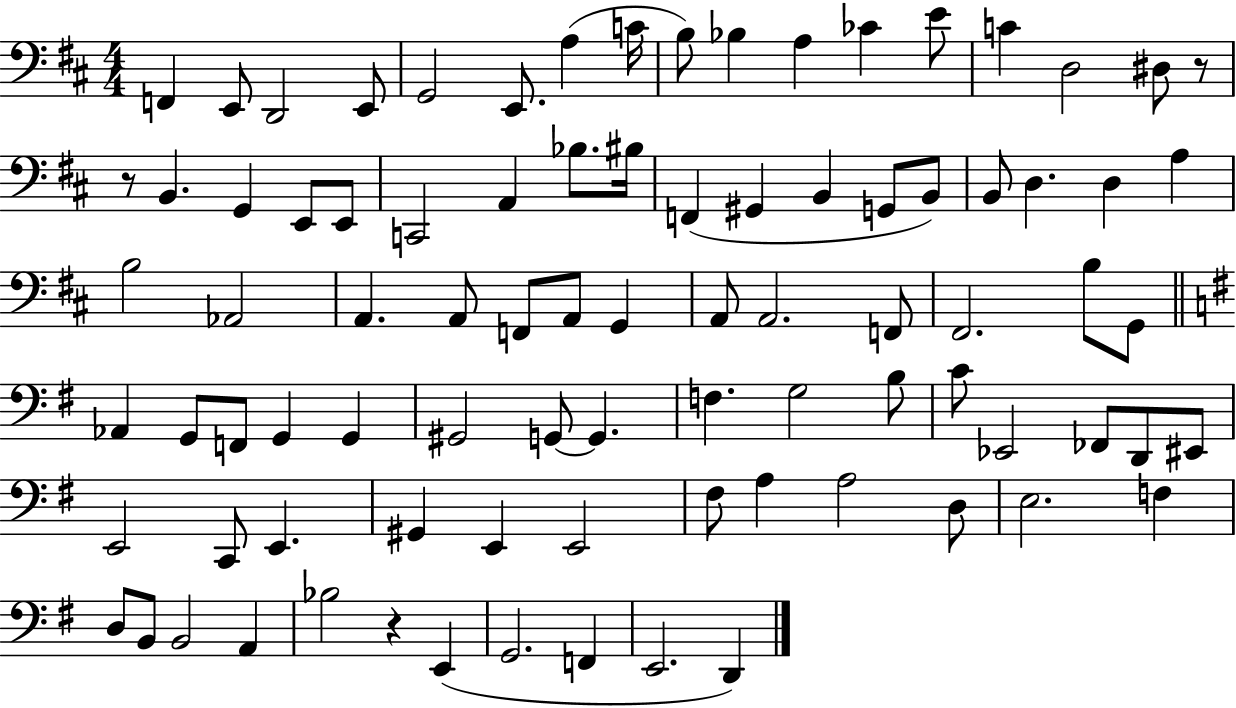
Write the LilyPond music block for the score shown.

{
  \clef bass
  \numericTimeSignature
  \time 4/4
  \key d \major
  f,4 e,8 d,2 e,8 | g,2 e,8. a4( c'16 | b8) bes4 a4 ces'4 e'8 | c'4 d2 dis8 r8 | \break r8 b,4. g,4 e,8 e,8 | c,2 a,4 bes8. bis16 | f,4( gis,4 b,4 g,8 b,8) | b,8 d4. d4 a4 | \break b2 aes,2 | a,4. a,8 f,8 a,8 g,4 | a,8 a,2. f,8 | fis,2. b8 g,8 | \break \bar "||" \break \key g \major aes,4 g,8 f,8 g,4 g,4 | gis,2 g,8~ g,4. | f4. g2 b8 | c'8 ees,2 fes,8 d,8 eis,8 | \break e,2 c,8 e,4. | gis,4 e,4 e,2 | fis8 a4 a2 d8 | e2. f4 | \break d8 b,8 b,2 a,4 | bes2 r4 e,4( | g,2. f,4 | e,2. d,4) | \break \bar "|."
}